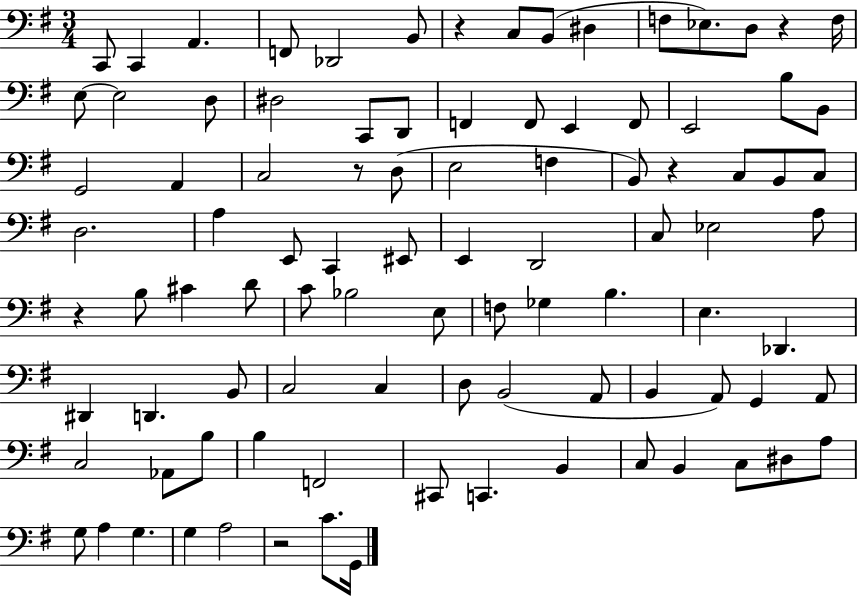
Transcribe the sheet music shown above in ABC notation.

X:1
T:
M:3/4
L:1/8
K:G clef=bass
C,, C,,2 A,,3 | =F,, _D,,4 B,, | z2 C, (B,, ^D,2 | =F, _E,3/2) D, z2 =F,/2 |
E,- E,4 D, | ^D,4 C,, =D,, | =F,,2 =F,, E,,2 =F,, | E,,4 B, B,, |
G,,4 A,,2 | C,4 z (D, | E,4 =F,2 | B,,) z2 C, B,, C, |
D,6 | A,2 E,, C,,2 ^E,, | E,,2 D,,4 | C, _E,4 A, |
z2 B, ^C2 D | C _B,4 E, | =F, _G,2 B,3 | E,3 _D,,3 |
^D,,2 =D,,3 B,, | C,4 C,2 | D, (B,,4 A,, | B,,2 A,,) G,,2 A,, |
C,4 _A,, B, | B,2 =F,,4 | ^C,, =C,,3 B,,2 | C, B,,2 C, ^D, A, |
G, A,2 G,3 | G,2 A,4 | z4 C3/2 G,,/2 |]